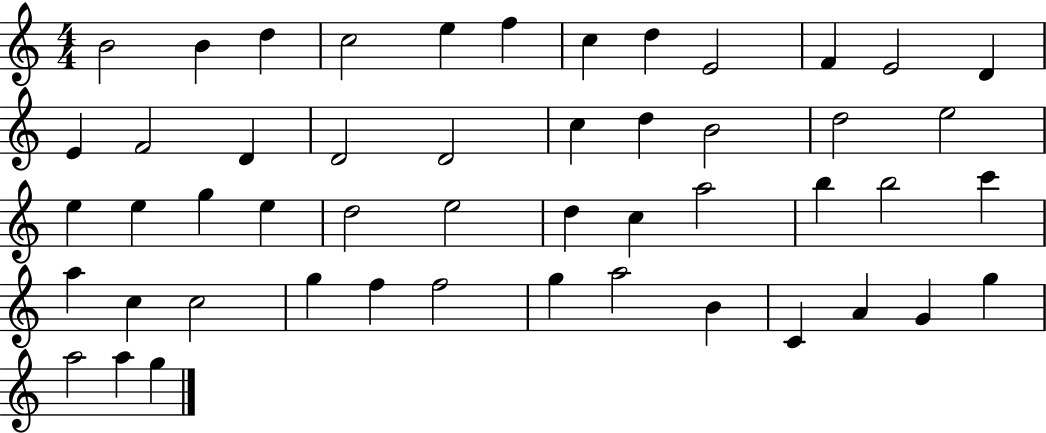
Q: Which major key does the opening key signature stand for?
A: C major